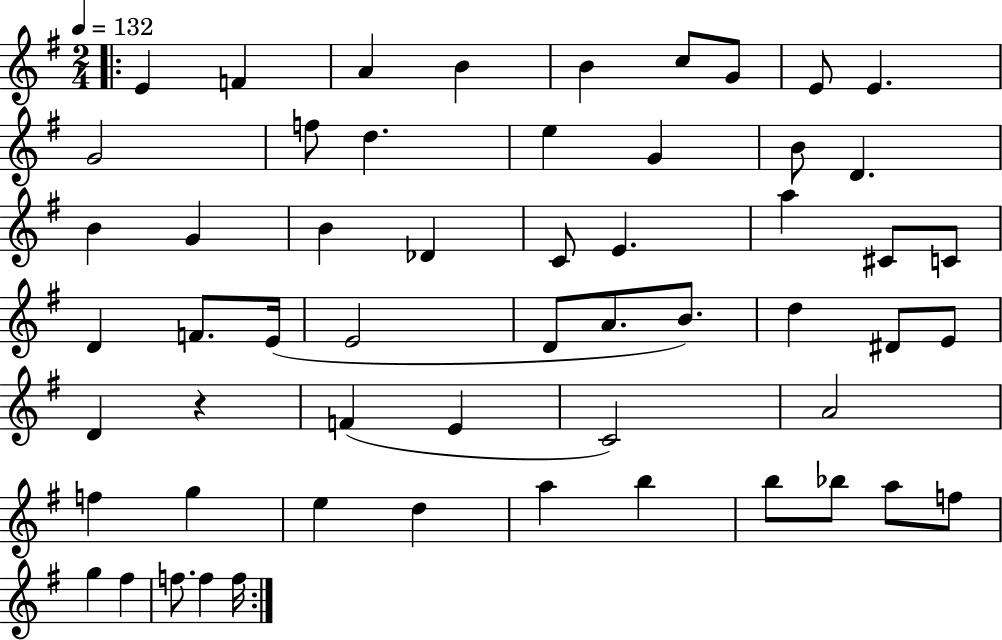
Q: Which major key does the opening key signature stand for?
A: G major